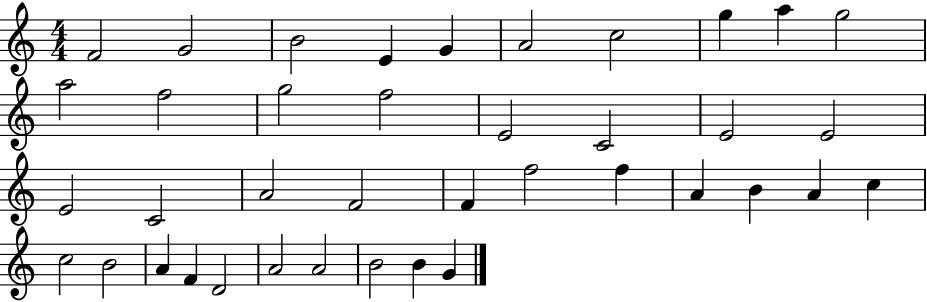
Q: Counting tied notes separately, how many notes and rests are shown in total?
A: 39